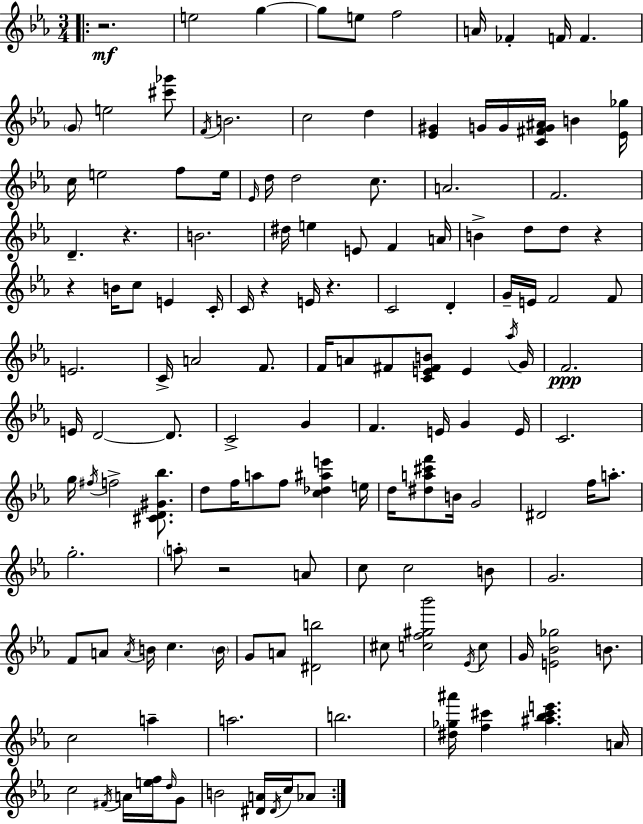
{
  \clef treble
  \numericTimeSignature
  \time 3/4
  \key c \minor
  \repeat volta 2 { \bar ".|:" r2.\mf | e''2 g''4~ | g''8 e''8 f''2 | a'16 fes'4-. f'16 f'4. | \break \parenthesize g'8 e''2 <cis''' ges'''>8 | \acciaccatura { f'16 } b'2. | c''2 d''4 | <ees' gis'>4 g'16 g'16 <c' fis' g' ais'>16 b'4 <ees' ges''>16 | \break c''16 e''2 f''8 e''16 | \grace { ees'16 } d''16 d''2 c''8. | a'2. | f'2. | \break d'4.-- r4. | b'2. | dis''16 e''4 e'8 f'4 a'16 | b'4-> d''8 d''8 r4 | \break r4 b'16 c''8 e'4 c'16-. | c'16 r4 e'16 r4. | c'2 d'4-. | g'16-- e'16 f'2 f'8 | \break e'2. | c'16-> a'2 f'8. | f'16 a'8 fis'8 <c' e' fis' b'>8 e'4 \acciaccatura { aes''16 } g'16 | f'2.\ppp | \break e'16 d'2~ d'8. | c'2-> g'4 | f'4. e'16 g'4 e'16 | c'2. | \break g''16 \acciaccatura { fis''16 } f''2-> <cis' d' gis' bes''>8. | d''8 f''16 a''8 f''8 <c'' des'' ais'' e'''>4 e''16 | d''16 <dis'' a'' cis''' f'''>8 b'16 g'2 | dis'2 f''16 a''8.-. | \break g''2.-. | \parenthesize a''8-. r2 a'8 | c''8 c''2 b'8 | g'2. | \break f'8 a'8 \acciaccatura { a'16 } b'16 c''4. \parenthesize b'16 | g'8 a'8 <dis' b''>2 | cis''8 <c'' f'' gis'' bes'''>2 \acciaccatura { ees'16 } c''8 | g'16 <e' bes' ges''>2 b'8. | \break c''2 a''4-- | a''2. | b''2. | <dis'' ges'' ais'''>16 <f'' cis'''>4 <ais'' bes'' cis''' e'''>4. a'16 | \break c''2 \acciaccatura { fis'16 } a'16 <e'' f''>16 \grace { d''16 } g'8 | b'2 <dis' a'>16 \acciaccatura { dis'16 } c''16 aes'8 | }
}